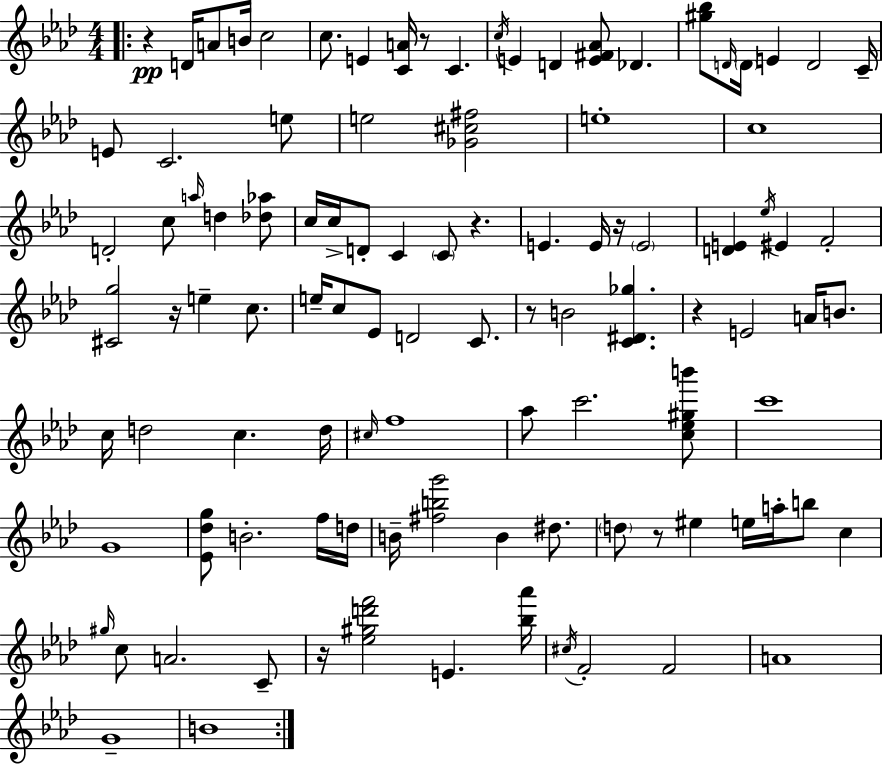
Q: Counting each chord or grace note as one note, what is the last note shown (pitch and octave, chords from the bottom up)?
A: B4